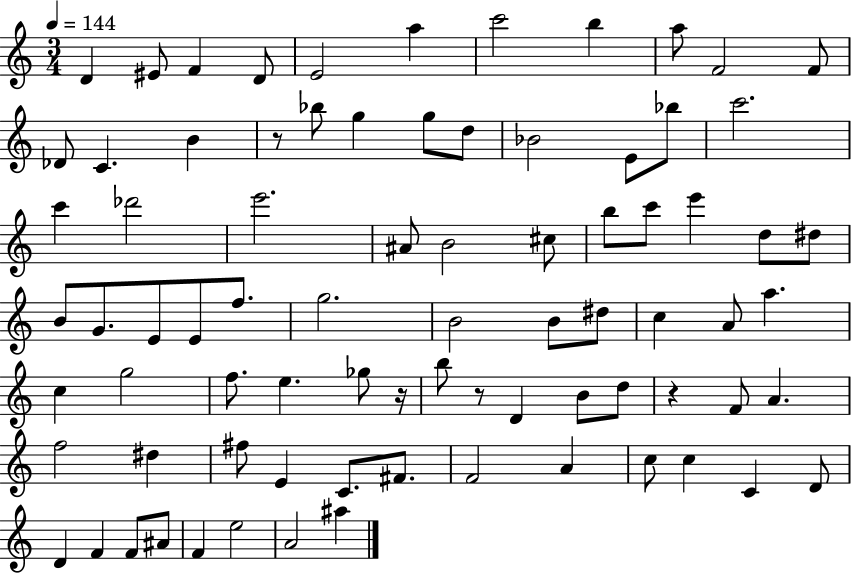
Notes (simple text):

D4/q E#4/e F4/q D4/e E4/h A5/q C6/h B5/q A5/e F4/h F4/e Db4/e C4/q. B4/q R/e Bb5/e G5/q G5/e D5/e Bb4/h E4/e Bb5/e C6/h. C6/q Db6/h E6/h. A#4/e B4/h C#5/e B5/e C6/e E6/q D5/e D#5/e B4/e G4/e. E4/e E4/e F5/e. G5/h. B4/h B4/e D#5/e C5/q A4/e A5/q. C5/q G5/h F5/e. E5/q. Gb5/e R/s B5/e R/e D4/q B4/e D5/e R/q F4/e A4/q. F5/h D#5/q F#5/e E4/q C4/e. F#4/e. F4/h A4/q C5/e C5/q C4/q D4/e D4/q F4/q F4/e A#4/e F4/q E5/h A4/h A#5/q